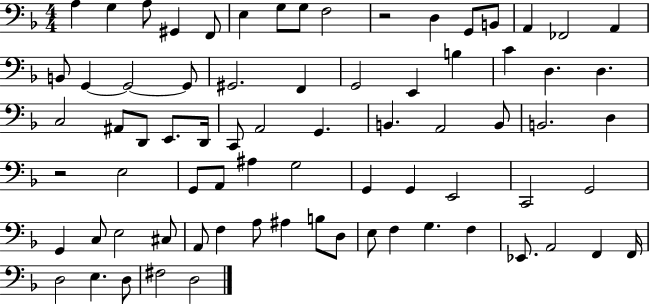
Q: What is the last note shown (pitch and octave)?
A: D3